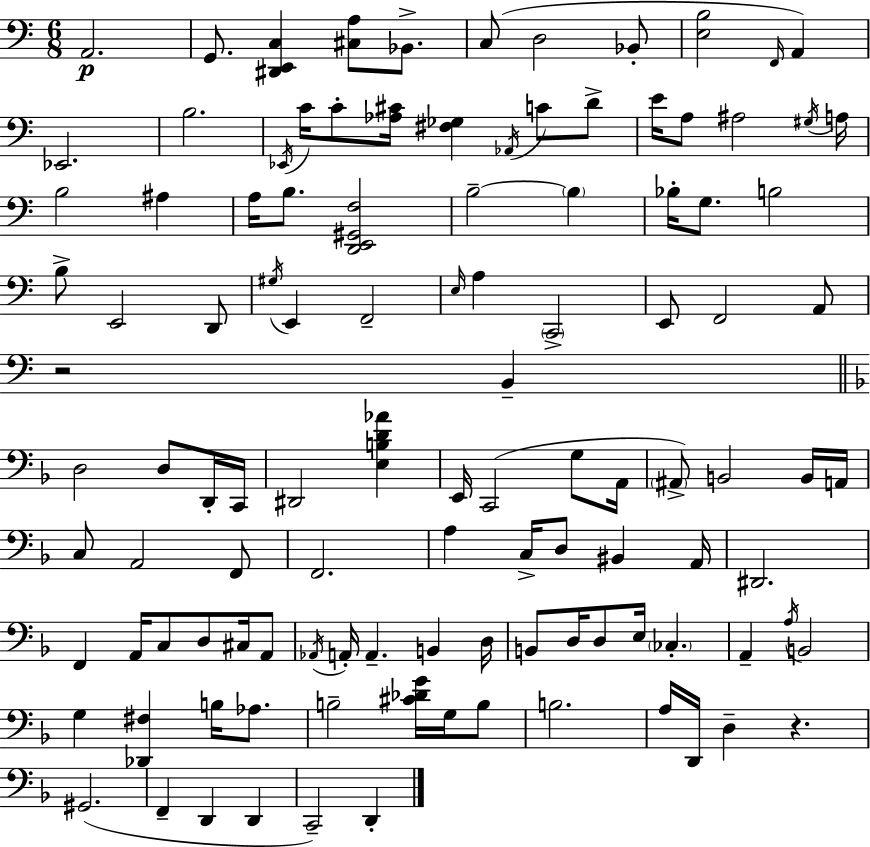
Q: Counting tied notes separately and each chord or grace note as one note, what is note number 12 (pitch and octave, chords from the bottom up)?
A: Eb2